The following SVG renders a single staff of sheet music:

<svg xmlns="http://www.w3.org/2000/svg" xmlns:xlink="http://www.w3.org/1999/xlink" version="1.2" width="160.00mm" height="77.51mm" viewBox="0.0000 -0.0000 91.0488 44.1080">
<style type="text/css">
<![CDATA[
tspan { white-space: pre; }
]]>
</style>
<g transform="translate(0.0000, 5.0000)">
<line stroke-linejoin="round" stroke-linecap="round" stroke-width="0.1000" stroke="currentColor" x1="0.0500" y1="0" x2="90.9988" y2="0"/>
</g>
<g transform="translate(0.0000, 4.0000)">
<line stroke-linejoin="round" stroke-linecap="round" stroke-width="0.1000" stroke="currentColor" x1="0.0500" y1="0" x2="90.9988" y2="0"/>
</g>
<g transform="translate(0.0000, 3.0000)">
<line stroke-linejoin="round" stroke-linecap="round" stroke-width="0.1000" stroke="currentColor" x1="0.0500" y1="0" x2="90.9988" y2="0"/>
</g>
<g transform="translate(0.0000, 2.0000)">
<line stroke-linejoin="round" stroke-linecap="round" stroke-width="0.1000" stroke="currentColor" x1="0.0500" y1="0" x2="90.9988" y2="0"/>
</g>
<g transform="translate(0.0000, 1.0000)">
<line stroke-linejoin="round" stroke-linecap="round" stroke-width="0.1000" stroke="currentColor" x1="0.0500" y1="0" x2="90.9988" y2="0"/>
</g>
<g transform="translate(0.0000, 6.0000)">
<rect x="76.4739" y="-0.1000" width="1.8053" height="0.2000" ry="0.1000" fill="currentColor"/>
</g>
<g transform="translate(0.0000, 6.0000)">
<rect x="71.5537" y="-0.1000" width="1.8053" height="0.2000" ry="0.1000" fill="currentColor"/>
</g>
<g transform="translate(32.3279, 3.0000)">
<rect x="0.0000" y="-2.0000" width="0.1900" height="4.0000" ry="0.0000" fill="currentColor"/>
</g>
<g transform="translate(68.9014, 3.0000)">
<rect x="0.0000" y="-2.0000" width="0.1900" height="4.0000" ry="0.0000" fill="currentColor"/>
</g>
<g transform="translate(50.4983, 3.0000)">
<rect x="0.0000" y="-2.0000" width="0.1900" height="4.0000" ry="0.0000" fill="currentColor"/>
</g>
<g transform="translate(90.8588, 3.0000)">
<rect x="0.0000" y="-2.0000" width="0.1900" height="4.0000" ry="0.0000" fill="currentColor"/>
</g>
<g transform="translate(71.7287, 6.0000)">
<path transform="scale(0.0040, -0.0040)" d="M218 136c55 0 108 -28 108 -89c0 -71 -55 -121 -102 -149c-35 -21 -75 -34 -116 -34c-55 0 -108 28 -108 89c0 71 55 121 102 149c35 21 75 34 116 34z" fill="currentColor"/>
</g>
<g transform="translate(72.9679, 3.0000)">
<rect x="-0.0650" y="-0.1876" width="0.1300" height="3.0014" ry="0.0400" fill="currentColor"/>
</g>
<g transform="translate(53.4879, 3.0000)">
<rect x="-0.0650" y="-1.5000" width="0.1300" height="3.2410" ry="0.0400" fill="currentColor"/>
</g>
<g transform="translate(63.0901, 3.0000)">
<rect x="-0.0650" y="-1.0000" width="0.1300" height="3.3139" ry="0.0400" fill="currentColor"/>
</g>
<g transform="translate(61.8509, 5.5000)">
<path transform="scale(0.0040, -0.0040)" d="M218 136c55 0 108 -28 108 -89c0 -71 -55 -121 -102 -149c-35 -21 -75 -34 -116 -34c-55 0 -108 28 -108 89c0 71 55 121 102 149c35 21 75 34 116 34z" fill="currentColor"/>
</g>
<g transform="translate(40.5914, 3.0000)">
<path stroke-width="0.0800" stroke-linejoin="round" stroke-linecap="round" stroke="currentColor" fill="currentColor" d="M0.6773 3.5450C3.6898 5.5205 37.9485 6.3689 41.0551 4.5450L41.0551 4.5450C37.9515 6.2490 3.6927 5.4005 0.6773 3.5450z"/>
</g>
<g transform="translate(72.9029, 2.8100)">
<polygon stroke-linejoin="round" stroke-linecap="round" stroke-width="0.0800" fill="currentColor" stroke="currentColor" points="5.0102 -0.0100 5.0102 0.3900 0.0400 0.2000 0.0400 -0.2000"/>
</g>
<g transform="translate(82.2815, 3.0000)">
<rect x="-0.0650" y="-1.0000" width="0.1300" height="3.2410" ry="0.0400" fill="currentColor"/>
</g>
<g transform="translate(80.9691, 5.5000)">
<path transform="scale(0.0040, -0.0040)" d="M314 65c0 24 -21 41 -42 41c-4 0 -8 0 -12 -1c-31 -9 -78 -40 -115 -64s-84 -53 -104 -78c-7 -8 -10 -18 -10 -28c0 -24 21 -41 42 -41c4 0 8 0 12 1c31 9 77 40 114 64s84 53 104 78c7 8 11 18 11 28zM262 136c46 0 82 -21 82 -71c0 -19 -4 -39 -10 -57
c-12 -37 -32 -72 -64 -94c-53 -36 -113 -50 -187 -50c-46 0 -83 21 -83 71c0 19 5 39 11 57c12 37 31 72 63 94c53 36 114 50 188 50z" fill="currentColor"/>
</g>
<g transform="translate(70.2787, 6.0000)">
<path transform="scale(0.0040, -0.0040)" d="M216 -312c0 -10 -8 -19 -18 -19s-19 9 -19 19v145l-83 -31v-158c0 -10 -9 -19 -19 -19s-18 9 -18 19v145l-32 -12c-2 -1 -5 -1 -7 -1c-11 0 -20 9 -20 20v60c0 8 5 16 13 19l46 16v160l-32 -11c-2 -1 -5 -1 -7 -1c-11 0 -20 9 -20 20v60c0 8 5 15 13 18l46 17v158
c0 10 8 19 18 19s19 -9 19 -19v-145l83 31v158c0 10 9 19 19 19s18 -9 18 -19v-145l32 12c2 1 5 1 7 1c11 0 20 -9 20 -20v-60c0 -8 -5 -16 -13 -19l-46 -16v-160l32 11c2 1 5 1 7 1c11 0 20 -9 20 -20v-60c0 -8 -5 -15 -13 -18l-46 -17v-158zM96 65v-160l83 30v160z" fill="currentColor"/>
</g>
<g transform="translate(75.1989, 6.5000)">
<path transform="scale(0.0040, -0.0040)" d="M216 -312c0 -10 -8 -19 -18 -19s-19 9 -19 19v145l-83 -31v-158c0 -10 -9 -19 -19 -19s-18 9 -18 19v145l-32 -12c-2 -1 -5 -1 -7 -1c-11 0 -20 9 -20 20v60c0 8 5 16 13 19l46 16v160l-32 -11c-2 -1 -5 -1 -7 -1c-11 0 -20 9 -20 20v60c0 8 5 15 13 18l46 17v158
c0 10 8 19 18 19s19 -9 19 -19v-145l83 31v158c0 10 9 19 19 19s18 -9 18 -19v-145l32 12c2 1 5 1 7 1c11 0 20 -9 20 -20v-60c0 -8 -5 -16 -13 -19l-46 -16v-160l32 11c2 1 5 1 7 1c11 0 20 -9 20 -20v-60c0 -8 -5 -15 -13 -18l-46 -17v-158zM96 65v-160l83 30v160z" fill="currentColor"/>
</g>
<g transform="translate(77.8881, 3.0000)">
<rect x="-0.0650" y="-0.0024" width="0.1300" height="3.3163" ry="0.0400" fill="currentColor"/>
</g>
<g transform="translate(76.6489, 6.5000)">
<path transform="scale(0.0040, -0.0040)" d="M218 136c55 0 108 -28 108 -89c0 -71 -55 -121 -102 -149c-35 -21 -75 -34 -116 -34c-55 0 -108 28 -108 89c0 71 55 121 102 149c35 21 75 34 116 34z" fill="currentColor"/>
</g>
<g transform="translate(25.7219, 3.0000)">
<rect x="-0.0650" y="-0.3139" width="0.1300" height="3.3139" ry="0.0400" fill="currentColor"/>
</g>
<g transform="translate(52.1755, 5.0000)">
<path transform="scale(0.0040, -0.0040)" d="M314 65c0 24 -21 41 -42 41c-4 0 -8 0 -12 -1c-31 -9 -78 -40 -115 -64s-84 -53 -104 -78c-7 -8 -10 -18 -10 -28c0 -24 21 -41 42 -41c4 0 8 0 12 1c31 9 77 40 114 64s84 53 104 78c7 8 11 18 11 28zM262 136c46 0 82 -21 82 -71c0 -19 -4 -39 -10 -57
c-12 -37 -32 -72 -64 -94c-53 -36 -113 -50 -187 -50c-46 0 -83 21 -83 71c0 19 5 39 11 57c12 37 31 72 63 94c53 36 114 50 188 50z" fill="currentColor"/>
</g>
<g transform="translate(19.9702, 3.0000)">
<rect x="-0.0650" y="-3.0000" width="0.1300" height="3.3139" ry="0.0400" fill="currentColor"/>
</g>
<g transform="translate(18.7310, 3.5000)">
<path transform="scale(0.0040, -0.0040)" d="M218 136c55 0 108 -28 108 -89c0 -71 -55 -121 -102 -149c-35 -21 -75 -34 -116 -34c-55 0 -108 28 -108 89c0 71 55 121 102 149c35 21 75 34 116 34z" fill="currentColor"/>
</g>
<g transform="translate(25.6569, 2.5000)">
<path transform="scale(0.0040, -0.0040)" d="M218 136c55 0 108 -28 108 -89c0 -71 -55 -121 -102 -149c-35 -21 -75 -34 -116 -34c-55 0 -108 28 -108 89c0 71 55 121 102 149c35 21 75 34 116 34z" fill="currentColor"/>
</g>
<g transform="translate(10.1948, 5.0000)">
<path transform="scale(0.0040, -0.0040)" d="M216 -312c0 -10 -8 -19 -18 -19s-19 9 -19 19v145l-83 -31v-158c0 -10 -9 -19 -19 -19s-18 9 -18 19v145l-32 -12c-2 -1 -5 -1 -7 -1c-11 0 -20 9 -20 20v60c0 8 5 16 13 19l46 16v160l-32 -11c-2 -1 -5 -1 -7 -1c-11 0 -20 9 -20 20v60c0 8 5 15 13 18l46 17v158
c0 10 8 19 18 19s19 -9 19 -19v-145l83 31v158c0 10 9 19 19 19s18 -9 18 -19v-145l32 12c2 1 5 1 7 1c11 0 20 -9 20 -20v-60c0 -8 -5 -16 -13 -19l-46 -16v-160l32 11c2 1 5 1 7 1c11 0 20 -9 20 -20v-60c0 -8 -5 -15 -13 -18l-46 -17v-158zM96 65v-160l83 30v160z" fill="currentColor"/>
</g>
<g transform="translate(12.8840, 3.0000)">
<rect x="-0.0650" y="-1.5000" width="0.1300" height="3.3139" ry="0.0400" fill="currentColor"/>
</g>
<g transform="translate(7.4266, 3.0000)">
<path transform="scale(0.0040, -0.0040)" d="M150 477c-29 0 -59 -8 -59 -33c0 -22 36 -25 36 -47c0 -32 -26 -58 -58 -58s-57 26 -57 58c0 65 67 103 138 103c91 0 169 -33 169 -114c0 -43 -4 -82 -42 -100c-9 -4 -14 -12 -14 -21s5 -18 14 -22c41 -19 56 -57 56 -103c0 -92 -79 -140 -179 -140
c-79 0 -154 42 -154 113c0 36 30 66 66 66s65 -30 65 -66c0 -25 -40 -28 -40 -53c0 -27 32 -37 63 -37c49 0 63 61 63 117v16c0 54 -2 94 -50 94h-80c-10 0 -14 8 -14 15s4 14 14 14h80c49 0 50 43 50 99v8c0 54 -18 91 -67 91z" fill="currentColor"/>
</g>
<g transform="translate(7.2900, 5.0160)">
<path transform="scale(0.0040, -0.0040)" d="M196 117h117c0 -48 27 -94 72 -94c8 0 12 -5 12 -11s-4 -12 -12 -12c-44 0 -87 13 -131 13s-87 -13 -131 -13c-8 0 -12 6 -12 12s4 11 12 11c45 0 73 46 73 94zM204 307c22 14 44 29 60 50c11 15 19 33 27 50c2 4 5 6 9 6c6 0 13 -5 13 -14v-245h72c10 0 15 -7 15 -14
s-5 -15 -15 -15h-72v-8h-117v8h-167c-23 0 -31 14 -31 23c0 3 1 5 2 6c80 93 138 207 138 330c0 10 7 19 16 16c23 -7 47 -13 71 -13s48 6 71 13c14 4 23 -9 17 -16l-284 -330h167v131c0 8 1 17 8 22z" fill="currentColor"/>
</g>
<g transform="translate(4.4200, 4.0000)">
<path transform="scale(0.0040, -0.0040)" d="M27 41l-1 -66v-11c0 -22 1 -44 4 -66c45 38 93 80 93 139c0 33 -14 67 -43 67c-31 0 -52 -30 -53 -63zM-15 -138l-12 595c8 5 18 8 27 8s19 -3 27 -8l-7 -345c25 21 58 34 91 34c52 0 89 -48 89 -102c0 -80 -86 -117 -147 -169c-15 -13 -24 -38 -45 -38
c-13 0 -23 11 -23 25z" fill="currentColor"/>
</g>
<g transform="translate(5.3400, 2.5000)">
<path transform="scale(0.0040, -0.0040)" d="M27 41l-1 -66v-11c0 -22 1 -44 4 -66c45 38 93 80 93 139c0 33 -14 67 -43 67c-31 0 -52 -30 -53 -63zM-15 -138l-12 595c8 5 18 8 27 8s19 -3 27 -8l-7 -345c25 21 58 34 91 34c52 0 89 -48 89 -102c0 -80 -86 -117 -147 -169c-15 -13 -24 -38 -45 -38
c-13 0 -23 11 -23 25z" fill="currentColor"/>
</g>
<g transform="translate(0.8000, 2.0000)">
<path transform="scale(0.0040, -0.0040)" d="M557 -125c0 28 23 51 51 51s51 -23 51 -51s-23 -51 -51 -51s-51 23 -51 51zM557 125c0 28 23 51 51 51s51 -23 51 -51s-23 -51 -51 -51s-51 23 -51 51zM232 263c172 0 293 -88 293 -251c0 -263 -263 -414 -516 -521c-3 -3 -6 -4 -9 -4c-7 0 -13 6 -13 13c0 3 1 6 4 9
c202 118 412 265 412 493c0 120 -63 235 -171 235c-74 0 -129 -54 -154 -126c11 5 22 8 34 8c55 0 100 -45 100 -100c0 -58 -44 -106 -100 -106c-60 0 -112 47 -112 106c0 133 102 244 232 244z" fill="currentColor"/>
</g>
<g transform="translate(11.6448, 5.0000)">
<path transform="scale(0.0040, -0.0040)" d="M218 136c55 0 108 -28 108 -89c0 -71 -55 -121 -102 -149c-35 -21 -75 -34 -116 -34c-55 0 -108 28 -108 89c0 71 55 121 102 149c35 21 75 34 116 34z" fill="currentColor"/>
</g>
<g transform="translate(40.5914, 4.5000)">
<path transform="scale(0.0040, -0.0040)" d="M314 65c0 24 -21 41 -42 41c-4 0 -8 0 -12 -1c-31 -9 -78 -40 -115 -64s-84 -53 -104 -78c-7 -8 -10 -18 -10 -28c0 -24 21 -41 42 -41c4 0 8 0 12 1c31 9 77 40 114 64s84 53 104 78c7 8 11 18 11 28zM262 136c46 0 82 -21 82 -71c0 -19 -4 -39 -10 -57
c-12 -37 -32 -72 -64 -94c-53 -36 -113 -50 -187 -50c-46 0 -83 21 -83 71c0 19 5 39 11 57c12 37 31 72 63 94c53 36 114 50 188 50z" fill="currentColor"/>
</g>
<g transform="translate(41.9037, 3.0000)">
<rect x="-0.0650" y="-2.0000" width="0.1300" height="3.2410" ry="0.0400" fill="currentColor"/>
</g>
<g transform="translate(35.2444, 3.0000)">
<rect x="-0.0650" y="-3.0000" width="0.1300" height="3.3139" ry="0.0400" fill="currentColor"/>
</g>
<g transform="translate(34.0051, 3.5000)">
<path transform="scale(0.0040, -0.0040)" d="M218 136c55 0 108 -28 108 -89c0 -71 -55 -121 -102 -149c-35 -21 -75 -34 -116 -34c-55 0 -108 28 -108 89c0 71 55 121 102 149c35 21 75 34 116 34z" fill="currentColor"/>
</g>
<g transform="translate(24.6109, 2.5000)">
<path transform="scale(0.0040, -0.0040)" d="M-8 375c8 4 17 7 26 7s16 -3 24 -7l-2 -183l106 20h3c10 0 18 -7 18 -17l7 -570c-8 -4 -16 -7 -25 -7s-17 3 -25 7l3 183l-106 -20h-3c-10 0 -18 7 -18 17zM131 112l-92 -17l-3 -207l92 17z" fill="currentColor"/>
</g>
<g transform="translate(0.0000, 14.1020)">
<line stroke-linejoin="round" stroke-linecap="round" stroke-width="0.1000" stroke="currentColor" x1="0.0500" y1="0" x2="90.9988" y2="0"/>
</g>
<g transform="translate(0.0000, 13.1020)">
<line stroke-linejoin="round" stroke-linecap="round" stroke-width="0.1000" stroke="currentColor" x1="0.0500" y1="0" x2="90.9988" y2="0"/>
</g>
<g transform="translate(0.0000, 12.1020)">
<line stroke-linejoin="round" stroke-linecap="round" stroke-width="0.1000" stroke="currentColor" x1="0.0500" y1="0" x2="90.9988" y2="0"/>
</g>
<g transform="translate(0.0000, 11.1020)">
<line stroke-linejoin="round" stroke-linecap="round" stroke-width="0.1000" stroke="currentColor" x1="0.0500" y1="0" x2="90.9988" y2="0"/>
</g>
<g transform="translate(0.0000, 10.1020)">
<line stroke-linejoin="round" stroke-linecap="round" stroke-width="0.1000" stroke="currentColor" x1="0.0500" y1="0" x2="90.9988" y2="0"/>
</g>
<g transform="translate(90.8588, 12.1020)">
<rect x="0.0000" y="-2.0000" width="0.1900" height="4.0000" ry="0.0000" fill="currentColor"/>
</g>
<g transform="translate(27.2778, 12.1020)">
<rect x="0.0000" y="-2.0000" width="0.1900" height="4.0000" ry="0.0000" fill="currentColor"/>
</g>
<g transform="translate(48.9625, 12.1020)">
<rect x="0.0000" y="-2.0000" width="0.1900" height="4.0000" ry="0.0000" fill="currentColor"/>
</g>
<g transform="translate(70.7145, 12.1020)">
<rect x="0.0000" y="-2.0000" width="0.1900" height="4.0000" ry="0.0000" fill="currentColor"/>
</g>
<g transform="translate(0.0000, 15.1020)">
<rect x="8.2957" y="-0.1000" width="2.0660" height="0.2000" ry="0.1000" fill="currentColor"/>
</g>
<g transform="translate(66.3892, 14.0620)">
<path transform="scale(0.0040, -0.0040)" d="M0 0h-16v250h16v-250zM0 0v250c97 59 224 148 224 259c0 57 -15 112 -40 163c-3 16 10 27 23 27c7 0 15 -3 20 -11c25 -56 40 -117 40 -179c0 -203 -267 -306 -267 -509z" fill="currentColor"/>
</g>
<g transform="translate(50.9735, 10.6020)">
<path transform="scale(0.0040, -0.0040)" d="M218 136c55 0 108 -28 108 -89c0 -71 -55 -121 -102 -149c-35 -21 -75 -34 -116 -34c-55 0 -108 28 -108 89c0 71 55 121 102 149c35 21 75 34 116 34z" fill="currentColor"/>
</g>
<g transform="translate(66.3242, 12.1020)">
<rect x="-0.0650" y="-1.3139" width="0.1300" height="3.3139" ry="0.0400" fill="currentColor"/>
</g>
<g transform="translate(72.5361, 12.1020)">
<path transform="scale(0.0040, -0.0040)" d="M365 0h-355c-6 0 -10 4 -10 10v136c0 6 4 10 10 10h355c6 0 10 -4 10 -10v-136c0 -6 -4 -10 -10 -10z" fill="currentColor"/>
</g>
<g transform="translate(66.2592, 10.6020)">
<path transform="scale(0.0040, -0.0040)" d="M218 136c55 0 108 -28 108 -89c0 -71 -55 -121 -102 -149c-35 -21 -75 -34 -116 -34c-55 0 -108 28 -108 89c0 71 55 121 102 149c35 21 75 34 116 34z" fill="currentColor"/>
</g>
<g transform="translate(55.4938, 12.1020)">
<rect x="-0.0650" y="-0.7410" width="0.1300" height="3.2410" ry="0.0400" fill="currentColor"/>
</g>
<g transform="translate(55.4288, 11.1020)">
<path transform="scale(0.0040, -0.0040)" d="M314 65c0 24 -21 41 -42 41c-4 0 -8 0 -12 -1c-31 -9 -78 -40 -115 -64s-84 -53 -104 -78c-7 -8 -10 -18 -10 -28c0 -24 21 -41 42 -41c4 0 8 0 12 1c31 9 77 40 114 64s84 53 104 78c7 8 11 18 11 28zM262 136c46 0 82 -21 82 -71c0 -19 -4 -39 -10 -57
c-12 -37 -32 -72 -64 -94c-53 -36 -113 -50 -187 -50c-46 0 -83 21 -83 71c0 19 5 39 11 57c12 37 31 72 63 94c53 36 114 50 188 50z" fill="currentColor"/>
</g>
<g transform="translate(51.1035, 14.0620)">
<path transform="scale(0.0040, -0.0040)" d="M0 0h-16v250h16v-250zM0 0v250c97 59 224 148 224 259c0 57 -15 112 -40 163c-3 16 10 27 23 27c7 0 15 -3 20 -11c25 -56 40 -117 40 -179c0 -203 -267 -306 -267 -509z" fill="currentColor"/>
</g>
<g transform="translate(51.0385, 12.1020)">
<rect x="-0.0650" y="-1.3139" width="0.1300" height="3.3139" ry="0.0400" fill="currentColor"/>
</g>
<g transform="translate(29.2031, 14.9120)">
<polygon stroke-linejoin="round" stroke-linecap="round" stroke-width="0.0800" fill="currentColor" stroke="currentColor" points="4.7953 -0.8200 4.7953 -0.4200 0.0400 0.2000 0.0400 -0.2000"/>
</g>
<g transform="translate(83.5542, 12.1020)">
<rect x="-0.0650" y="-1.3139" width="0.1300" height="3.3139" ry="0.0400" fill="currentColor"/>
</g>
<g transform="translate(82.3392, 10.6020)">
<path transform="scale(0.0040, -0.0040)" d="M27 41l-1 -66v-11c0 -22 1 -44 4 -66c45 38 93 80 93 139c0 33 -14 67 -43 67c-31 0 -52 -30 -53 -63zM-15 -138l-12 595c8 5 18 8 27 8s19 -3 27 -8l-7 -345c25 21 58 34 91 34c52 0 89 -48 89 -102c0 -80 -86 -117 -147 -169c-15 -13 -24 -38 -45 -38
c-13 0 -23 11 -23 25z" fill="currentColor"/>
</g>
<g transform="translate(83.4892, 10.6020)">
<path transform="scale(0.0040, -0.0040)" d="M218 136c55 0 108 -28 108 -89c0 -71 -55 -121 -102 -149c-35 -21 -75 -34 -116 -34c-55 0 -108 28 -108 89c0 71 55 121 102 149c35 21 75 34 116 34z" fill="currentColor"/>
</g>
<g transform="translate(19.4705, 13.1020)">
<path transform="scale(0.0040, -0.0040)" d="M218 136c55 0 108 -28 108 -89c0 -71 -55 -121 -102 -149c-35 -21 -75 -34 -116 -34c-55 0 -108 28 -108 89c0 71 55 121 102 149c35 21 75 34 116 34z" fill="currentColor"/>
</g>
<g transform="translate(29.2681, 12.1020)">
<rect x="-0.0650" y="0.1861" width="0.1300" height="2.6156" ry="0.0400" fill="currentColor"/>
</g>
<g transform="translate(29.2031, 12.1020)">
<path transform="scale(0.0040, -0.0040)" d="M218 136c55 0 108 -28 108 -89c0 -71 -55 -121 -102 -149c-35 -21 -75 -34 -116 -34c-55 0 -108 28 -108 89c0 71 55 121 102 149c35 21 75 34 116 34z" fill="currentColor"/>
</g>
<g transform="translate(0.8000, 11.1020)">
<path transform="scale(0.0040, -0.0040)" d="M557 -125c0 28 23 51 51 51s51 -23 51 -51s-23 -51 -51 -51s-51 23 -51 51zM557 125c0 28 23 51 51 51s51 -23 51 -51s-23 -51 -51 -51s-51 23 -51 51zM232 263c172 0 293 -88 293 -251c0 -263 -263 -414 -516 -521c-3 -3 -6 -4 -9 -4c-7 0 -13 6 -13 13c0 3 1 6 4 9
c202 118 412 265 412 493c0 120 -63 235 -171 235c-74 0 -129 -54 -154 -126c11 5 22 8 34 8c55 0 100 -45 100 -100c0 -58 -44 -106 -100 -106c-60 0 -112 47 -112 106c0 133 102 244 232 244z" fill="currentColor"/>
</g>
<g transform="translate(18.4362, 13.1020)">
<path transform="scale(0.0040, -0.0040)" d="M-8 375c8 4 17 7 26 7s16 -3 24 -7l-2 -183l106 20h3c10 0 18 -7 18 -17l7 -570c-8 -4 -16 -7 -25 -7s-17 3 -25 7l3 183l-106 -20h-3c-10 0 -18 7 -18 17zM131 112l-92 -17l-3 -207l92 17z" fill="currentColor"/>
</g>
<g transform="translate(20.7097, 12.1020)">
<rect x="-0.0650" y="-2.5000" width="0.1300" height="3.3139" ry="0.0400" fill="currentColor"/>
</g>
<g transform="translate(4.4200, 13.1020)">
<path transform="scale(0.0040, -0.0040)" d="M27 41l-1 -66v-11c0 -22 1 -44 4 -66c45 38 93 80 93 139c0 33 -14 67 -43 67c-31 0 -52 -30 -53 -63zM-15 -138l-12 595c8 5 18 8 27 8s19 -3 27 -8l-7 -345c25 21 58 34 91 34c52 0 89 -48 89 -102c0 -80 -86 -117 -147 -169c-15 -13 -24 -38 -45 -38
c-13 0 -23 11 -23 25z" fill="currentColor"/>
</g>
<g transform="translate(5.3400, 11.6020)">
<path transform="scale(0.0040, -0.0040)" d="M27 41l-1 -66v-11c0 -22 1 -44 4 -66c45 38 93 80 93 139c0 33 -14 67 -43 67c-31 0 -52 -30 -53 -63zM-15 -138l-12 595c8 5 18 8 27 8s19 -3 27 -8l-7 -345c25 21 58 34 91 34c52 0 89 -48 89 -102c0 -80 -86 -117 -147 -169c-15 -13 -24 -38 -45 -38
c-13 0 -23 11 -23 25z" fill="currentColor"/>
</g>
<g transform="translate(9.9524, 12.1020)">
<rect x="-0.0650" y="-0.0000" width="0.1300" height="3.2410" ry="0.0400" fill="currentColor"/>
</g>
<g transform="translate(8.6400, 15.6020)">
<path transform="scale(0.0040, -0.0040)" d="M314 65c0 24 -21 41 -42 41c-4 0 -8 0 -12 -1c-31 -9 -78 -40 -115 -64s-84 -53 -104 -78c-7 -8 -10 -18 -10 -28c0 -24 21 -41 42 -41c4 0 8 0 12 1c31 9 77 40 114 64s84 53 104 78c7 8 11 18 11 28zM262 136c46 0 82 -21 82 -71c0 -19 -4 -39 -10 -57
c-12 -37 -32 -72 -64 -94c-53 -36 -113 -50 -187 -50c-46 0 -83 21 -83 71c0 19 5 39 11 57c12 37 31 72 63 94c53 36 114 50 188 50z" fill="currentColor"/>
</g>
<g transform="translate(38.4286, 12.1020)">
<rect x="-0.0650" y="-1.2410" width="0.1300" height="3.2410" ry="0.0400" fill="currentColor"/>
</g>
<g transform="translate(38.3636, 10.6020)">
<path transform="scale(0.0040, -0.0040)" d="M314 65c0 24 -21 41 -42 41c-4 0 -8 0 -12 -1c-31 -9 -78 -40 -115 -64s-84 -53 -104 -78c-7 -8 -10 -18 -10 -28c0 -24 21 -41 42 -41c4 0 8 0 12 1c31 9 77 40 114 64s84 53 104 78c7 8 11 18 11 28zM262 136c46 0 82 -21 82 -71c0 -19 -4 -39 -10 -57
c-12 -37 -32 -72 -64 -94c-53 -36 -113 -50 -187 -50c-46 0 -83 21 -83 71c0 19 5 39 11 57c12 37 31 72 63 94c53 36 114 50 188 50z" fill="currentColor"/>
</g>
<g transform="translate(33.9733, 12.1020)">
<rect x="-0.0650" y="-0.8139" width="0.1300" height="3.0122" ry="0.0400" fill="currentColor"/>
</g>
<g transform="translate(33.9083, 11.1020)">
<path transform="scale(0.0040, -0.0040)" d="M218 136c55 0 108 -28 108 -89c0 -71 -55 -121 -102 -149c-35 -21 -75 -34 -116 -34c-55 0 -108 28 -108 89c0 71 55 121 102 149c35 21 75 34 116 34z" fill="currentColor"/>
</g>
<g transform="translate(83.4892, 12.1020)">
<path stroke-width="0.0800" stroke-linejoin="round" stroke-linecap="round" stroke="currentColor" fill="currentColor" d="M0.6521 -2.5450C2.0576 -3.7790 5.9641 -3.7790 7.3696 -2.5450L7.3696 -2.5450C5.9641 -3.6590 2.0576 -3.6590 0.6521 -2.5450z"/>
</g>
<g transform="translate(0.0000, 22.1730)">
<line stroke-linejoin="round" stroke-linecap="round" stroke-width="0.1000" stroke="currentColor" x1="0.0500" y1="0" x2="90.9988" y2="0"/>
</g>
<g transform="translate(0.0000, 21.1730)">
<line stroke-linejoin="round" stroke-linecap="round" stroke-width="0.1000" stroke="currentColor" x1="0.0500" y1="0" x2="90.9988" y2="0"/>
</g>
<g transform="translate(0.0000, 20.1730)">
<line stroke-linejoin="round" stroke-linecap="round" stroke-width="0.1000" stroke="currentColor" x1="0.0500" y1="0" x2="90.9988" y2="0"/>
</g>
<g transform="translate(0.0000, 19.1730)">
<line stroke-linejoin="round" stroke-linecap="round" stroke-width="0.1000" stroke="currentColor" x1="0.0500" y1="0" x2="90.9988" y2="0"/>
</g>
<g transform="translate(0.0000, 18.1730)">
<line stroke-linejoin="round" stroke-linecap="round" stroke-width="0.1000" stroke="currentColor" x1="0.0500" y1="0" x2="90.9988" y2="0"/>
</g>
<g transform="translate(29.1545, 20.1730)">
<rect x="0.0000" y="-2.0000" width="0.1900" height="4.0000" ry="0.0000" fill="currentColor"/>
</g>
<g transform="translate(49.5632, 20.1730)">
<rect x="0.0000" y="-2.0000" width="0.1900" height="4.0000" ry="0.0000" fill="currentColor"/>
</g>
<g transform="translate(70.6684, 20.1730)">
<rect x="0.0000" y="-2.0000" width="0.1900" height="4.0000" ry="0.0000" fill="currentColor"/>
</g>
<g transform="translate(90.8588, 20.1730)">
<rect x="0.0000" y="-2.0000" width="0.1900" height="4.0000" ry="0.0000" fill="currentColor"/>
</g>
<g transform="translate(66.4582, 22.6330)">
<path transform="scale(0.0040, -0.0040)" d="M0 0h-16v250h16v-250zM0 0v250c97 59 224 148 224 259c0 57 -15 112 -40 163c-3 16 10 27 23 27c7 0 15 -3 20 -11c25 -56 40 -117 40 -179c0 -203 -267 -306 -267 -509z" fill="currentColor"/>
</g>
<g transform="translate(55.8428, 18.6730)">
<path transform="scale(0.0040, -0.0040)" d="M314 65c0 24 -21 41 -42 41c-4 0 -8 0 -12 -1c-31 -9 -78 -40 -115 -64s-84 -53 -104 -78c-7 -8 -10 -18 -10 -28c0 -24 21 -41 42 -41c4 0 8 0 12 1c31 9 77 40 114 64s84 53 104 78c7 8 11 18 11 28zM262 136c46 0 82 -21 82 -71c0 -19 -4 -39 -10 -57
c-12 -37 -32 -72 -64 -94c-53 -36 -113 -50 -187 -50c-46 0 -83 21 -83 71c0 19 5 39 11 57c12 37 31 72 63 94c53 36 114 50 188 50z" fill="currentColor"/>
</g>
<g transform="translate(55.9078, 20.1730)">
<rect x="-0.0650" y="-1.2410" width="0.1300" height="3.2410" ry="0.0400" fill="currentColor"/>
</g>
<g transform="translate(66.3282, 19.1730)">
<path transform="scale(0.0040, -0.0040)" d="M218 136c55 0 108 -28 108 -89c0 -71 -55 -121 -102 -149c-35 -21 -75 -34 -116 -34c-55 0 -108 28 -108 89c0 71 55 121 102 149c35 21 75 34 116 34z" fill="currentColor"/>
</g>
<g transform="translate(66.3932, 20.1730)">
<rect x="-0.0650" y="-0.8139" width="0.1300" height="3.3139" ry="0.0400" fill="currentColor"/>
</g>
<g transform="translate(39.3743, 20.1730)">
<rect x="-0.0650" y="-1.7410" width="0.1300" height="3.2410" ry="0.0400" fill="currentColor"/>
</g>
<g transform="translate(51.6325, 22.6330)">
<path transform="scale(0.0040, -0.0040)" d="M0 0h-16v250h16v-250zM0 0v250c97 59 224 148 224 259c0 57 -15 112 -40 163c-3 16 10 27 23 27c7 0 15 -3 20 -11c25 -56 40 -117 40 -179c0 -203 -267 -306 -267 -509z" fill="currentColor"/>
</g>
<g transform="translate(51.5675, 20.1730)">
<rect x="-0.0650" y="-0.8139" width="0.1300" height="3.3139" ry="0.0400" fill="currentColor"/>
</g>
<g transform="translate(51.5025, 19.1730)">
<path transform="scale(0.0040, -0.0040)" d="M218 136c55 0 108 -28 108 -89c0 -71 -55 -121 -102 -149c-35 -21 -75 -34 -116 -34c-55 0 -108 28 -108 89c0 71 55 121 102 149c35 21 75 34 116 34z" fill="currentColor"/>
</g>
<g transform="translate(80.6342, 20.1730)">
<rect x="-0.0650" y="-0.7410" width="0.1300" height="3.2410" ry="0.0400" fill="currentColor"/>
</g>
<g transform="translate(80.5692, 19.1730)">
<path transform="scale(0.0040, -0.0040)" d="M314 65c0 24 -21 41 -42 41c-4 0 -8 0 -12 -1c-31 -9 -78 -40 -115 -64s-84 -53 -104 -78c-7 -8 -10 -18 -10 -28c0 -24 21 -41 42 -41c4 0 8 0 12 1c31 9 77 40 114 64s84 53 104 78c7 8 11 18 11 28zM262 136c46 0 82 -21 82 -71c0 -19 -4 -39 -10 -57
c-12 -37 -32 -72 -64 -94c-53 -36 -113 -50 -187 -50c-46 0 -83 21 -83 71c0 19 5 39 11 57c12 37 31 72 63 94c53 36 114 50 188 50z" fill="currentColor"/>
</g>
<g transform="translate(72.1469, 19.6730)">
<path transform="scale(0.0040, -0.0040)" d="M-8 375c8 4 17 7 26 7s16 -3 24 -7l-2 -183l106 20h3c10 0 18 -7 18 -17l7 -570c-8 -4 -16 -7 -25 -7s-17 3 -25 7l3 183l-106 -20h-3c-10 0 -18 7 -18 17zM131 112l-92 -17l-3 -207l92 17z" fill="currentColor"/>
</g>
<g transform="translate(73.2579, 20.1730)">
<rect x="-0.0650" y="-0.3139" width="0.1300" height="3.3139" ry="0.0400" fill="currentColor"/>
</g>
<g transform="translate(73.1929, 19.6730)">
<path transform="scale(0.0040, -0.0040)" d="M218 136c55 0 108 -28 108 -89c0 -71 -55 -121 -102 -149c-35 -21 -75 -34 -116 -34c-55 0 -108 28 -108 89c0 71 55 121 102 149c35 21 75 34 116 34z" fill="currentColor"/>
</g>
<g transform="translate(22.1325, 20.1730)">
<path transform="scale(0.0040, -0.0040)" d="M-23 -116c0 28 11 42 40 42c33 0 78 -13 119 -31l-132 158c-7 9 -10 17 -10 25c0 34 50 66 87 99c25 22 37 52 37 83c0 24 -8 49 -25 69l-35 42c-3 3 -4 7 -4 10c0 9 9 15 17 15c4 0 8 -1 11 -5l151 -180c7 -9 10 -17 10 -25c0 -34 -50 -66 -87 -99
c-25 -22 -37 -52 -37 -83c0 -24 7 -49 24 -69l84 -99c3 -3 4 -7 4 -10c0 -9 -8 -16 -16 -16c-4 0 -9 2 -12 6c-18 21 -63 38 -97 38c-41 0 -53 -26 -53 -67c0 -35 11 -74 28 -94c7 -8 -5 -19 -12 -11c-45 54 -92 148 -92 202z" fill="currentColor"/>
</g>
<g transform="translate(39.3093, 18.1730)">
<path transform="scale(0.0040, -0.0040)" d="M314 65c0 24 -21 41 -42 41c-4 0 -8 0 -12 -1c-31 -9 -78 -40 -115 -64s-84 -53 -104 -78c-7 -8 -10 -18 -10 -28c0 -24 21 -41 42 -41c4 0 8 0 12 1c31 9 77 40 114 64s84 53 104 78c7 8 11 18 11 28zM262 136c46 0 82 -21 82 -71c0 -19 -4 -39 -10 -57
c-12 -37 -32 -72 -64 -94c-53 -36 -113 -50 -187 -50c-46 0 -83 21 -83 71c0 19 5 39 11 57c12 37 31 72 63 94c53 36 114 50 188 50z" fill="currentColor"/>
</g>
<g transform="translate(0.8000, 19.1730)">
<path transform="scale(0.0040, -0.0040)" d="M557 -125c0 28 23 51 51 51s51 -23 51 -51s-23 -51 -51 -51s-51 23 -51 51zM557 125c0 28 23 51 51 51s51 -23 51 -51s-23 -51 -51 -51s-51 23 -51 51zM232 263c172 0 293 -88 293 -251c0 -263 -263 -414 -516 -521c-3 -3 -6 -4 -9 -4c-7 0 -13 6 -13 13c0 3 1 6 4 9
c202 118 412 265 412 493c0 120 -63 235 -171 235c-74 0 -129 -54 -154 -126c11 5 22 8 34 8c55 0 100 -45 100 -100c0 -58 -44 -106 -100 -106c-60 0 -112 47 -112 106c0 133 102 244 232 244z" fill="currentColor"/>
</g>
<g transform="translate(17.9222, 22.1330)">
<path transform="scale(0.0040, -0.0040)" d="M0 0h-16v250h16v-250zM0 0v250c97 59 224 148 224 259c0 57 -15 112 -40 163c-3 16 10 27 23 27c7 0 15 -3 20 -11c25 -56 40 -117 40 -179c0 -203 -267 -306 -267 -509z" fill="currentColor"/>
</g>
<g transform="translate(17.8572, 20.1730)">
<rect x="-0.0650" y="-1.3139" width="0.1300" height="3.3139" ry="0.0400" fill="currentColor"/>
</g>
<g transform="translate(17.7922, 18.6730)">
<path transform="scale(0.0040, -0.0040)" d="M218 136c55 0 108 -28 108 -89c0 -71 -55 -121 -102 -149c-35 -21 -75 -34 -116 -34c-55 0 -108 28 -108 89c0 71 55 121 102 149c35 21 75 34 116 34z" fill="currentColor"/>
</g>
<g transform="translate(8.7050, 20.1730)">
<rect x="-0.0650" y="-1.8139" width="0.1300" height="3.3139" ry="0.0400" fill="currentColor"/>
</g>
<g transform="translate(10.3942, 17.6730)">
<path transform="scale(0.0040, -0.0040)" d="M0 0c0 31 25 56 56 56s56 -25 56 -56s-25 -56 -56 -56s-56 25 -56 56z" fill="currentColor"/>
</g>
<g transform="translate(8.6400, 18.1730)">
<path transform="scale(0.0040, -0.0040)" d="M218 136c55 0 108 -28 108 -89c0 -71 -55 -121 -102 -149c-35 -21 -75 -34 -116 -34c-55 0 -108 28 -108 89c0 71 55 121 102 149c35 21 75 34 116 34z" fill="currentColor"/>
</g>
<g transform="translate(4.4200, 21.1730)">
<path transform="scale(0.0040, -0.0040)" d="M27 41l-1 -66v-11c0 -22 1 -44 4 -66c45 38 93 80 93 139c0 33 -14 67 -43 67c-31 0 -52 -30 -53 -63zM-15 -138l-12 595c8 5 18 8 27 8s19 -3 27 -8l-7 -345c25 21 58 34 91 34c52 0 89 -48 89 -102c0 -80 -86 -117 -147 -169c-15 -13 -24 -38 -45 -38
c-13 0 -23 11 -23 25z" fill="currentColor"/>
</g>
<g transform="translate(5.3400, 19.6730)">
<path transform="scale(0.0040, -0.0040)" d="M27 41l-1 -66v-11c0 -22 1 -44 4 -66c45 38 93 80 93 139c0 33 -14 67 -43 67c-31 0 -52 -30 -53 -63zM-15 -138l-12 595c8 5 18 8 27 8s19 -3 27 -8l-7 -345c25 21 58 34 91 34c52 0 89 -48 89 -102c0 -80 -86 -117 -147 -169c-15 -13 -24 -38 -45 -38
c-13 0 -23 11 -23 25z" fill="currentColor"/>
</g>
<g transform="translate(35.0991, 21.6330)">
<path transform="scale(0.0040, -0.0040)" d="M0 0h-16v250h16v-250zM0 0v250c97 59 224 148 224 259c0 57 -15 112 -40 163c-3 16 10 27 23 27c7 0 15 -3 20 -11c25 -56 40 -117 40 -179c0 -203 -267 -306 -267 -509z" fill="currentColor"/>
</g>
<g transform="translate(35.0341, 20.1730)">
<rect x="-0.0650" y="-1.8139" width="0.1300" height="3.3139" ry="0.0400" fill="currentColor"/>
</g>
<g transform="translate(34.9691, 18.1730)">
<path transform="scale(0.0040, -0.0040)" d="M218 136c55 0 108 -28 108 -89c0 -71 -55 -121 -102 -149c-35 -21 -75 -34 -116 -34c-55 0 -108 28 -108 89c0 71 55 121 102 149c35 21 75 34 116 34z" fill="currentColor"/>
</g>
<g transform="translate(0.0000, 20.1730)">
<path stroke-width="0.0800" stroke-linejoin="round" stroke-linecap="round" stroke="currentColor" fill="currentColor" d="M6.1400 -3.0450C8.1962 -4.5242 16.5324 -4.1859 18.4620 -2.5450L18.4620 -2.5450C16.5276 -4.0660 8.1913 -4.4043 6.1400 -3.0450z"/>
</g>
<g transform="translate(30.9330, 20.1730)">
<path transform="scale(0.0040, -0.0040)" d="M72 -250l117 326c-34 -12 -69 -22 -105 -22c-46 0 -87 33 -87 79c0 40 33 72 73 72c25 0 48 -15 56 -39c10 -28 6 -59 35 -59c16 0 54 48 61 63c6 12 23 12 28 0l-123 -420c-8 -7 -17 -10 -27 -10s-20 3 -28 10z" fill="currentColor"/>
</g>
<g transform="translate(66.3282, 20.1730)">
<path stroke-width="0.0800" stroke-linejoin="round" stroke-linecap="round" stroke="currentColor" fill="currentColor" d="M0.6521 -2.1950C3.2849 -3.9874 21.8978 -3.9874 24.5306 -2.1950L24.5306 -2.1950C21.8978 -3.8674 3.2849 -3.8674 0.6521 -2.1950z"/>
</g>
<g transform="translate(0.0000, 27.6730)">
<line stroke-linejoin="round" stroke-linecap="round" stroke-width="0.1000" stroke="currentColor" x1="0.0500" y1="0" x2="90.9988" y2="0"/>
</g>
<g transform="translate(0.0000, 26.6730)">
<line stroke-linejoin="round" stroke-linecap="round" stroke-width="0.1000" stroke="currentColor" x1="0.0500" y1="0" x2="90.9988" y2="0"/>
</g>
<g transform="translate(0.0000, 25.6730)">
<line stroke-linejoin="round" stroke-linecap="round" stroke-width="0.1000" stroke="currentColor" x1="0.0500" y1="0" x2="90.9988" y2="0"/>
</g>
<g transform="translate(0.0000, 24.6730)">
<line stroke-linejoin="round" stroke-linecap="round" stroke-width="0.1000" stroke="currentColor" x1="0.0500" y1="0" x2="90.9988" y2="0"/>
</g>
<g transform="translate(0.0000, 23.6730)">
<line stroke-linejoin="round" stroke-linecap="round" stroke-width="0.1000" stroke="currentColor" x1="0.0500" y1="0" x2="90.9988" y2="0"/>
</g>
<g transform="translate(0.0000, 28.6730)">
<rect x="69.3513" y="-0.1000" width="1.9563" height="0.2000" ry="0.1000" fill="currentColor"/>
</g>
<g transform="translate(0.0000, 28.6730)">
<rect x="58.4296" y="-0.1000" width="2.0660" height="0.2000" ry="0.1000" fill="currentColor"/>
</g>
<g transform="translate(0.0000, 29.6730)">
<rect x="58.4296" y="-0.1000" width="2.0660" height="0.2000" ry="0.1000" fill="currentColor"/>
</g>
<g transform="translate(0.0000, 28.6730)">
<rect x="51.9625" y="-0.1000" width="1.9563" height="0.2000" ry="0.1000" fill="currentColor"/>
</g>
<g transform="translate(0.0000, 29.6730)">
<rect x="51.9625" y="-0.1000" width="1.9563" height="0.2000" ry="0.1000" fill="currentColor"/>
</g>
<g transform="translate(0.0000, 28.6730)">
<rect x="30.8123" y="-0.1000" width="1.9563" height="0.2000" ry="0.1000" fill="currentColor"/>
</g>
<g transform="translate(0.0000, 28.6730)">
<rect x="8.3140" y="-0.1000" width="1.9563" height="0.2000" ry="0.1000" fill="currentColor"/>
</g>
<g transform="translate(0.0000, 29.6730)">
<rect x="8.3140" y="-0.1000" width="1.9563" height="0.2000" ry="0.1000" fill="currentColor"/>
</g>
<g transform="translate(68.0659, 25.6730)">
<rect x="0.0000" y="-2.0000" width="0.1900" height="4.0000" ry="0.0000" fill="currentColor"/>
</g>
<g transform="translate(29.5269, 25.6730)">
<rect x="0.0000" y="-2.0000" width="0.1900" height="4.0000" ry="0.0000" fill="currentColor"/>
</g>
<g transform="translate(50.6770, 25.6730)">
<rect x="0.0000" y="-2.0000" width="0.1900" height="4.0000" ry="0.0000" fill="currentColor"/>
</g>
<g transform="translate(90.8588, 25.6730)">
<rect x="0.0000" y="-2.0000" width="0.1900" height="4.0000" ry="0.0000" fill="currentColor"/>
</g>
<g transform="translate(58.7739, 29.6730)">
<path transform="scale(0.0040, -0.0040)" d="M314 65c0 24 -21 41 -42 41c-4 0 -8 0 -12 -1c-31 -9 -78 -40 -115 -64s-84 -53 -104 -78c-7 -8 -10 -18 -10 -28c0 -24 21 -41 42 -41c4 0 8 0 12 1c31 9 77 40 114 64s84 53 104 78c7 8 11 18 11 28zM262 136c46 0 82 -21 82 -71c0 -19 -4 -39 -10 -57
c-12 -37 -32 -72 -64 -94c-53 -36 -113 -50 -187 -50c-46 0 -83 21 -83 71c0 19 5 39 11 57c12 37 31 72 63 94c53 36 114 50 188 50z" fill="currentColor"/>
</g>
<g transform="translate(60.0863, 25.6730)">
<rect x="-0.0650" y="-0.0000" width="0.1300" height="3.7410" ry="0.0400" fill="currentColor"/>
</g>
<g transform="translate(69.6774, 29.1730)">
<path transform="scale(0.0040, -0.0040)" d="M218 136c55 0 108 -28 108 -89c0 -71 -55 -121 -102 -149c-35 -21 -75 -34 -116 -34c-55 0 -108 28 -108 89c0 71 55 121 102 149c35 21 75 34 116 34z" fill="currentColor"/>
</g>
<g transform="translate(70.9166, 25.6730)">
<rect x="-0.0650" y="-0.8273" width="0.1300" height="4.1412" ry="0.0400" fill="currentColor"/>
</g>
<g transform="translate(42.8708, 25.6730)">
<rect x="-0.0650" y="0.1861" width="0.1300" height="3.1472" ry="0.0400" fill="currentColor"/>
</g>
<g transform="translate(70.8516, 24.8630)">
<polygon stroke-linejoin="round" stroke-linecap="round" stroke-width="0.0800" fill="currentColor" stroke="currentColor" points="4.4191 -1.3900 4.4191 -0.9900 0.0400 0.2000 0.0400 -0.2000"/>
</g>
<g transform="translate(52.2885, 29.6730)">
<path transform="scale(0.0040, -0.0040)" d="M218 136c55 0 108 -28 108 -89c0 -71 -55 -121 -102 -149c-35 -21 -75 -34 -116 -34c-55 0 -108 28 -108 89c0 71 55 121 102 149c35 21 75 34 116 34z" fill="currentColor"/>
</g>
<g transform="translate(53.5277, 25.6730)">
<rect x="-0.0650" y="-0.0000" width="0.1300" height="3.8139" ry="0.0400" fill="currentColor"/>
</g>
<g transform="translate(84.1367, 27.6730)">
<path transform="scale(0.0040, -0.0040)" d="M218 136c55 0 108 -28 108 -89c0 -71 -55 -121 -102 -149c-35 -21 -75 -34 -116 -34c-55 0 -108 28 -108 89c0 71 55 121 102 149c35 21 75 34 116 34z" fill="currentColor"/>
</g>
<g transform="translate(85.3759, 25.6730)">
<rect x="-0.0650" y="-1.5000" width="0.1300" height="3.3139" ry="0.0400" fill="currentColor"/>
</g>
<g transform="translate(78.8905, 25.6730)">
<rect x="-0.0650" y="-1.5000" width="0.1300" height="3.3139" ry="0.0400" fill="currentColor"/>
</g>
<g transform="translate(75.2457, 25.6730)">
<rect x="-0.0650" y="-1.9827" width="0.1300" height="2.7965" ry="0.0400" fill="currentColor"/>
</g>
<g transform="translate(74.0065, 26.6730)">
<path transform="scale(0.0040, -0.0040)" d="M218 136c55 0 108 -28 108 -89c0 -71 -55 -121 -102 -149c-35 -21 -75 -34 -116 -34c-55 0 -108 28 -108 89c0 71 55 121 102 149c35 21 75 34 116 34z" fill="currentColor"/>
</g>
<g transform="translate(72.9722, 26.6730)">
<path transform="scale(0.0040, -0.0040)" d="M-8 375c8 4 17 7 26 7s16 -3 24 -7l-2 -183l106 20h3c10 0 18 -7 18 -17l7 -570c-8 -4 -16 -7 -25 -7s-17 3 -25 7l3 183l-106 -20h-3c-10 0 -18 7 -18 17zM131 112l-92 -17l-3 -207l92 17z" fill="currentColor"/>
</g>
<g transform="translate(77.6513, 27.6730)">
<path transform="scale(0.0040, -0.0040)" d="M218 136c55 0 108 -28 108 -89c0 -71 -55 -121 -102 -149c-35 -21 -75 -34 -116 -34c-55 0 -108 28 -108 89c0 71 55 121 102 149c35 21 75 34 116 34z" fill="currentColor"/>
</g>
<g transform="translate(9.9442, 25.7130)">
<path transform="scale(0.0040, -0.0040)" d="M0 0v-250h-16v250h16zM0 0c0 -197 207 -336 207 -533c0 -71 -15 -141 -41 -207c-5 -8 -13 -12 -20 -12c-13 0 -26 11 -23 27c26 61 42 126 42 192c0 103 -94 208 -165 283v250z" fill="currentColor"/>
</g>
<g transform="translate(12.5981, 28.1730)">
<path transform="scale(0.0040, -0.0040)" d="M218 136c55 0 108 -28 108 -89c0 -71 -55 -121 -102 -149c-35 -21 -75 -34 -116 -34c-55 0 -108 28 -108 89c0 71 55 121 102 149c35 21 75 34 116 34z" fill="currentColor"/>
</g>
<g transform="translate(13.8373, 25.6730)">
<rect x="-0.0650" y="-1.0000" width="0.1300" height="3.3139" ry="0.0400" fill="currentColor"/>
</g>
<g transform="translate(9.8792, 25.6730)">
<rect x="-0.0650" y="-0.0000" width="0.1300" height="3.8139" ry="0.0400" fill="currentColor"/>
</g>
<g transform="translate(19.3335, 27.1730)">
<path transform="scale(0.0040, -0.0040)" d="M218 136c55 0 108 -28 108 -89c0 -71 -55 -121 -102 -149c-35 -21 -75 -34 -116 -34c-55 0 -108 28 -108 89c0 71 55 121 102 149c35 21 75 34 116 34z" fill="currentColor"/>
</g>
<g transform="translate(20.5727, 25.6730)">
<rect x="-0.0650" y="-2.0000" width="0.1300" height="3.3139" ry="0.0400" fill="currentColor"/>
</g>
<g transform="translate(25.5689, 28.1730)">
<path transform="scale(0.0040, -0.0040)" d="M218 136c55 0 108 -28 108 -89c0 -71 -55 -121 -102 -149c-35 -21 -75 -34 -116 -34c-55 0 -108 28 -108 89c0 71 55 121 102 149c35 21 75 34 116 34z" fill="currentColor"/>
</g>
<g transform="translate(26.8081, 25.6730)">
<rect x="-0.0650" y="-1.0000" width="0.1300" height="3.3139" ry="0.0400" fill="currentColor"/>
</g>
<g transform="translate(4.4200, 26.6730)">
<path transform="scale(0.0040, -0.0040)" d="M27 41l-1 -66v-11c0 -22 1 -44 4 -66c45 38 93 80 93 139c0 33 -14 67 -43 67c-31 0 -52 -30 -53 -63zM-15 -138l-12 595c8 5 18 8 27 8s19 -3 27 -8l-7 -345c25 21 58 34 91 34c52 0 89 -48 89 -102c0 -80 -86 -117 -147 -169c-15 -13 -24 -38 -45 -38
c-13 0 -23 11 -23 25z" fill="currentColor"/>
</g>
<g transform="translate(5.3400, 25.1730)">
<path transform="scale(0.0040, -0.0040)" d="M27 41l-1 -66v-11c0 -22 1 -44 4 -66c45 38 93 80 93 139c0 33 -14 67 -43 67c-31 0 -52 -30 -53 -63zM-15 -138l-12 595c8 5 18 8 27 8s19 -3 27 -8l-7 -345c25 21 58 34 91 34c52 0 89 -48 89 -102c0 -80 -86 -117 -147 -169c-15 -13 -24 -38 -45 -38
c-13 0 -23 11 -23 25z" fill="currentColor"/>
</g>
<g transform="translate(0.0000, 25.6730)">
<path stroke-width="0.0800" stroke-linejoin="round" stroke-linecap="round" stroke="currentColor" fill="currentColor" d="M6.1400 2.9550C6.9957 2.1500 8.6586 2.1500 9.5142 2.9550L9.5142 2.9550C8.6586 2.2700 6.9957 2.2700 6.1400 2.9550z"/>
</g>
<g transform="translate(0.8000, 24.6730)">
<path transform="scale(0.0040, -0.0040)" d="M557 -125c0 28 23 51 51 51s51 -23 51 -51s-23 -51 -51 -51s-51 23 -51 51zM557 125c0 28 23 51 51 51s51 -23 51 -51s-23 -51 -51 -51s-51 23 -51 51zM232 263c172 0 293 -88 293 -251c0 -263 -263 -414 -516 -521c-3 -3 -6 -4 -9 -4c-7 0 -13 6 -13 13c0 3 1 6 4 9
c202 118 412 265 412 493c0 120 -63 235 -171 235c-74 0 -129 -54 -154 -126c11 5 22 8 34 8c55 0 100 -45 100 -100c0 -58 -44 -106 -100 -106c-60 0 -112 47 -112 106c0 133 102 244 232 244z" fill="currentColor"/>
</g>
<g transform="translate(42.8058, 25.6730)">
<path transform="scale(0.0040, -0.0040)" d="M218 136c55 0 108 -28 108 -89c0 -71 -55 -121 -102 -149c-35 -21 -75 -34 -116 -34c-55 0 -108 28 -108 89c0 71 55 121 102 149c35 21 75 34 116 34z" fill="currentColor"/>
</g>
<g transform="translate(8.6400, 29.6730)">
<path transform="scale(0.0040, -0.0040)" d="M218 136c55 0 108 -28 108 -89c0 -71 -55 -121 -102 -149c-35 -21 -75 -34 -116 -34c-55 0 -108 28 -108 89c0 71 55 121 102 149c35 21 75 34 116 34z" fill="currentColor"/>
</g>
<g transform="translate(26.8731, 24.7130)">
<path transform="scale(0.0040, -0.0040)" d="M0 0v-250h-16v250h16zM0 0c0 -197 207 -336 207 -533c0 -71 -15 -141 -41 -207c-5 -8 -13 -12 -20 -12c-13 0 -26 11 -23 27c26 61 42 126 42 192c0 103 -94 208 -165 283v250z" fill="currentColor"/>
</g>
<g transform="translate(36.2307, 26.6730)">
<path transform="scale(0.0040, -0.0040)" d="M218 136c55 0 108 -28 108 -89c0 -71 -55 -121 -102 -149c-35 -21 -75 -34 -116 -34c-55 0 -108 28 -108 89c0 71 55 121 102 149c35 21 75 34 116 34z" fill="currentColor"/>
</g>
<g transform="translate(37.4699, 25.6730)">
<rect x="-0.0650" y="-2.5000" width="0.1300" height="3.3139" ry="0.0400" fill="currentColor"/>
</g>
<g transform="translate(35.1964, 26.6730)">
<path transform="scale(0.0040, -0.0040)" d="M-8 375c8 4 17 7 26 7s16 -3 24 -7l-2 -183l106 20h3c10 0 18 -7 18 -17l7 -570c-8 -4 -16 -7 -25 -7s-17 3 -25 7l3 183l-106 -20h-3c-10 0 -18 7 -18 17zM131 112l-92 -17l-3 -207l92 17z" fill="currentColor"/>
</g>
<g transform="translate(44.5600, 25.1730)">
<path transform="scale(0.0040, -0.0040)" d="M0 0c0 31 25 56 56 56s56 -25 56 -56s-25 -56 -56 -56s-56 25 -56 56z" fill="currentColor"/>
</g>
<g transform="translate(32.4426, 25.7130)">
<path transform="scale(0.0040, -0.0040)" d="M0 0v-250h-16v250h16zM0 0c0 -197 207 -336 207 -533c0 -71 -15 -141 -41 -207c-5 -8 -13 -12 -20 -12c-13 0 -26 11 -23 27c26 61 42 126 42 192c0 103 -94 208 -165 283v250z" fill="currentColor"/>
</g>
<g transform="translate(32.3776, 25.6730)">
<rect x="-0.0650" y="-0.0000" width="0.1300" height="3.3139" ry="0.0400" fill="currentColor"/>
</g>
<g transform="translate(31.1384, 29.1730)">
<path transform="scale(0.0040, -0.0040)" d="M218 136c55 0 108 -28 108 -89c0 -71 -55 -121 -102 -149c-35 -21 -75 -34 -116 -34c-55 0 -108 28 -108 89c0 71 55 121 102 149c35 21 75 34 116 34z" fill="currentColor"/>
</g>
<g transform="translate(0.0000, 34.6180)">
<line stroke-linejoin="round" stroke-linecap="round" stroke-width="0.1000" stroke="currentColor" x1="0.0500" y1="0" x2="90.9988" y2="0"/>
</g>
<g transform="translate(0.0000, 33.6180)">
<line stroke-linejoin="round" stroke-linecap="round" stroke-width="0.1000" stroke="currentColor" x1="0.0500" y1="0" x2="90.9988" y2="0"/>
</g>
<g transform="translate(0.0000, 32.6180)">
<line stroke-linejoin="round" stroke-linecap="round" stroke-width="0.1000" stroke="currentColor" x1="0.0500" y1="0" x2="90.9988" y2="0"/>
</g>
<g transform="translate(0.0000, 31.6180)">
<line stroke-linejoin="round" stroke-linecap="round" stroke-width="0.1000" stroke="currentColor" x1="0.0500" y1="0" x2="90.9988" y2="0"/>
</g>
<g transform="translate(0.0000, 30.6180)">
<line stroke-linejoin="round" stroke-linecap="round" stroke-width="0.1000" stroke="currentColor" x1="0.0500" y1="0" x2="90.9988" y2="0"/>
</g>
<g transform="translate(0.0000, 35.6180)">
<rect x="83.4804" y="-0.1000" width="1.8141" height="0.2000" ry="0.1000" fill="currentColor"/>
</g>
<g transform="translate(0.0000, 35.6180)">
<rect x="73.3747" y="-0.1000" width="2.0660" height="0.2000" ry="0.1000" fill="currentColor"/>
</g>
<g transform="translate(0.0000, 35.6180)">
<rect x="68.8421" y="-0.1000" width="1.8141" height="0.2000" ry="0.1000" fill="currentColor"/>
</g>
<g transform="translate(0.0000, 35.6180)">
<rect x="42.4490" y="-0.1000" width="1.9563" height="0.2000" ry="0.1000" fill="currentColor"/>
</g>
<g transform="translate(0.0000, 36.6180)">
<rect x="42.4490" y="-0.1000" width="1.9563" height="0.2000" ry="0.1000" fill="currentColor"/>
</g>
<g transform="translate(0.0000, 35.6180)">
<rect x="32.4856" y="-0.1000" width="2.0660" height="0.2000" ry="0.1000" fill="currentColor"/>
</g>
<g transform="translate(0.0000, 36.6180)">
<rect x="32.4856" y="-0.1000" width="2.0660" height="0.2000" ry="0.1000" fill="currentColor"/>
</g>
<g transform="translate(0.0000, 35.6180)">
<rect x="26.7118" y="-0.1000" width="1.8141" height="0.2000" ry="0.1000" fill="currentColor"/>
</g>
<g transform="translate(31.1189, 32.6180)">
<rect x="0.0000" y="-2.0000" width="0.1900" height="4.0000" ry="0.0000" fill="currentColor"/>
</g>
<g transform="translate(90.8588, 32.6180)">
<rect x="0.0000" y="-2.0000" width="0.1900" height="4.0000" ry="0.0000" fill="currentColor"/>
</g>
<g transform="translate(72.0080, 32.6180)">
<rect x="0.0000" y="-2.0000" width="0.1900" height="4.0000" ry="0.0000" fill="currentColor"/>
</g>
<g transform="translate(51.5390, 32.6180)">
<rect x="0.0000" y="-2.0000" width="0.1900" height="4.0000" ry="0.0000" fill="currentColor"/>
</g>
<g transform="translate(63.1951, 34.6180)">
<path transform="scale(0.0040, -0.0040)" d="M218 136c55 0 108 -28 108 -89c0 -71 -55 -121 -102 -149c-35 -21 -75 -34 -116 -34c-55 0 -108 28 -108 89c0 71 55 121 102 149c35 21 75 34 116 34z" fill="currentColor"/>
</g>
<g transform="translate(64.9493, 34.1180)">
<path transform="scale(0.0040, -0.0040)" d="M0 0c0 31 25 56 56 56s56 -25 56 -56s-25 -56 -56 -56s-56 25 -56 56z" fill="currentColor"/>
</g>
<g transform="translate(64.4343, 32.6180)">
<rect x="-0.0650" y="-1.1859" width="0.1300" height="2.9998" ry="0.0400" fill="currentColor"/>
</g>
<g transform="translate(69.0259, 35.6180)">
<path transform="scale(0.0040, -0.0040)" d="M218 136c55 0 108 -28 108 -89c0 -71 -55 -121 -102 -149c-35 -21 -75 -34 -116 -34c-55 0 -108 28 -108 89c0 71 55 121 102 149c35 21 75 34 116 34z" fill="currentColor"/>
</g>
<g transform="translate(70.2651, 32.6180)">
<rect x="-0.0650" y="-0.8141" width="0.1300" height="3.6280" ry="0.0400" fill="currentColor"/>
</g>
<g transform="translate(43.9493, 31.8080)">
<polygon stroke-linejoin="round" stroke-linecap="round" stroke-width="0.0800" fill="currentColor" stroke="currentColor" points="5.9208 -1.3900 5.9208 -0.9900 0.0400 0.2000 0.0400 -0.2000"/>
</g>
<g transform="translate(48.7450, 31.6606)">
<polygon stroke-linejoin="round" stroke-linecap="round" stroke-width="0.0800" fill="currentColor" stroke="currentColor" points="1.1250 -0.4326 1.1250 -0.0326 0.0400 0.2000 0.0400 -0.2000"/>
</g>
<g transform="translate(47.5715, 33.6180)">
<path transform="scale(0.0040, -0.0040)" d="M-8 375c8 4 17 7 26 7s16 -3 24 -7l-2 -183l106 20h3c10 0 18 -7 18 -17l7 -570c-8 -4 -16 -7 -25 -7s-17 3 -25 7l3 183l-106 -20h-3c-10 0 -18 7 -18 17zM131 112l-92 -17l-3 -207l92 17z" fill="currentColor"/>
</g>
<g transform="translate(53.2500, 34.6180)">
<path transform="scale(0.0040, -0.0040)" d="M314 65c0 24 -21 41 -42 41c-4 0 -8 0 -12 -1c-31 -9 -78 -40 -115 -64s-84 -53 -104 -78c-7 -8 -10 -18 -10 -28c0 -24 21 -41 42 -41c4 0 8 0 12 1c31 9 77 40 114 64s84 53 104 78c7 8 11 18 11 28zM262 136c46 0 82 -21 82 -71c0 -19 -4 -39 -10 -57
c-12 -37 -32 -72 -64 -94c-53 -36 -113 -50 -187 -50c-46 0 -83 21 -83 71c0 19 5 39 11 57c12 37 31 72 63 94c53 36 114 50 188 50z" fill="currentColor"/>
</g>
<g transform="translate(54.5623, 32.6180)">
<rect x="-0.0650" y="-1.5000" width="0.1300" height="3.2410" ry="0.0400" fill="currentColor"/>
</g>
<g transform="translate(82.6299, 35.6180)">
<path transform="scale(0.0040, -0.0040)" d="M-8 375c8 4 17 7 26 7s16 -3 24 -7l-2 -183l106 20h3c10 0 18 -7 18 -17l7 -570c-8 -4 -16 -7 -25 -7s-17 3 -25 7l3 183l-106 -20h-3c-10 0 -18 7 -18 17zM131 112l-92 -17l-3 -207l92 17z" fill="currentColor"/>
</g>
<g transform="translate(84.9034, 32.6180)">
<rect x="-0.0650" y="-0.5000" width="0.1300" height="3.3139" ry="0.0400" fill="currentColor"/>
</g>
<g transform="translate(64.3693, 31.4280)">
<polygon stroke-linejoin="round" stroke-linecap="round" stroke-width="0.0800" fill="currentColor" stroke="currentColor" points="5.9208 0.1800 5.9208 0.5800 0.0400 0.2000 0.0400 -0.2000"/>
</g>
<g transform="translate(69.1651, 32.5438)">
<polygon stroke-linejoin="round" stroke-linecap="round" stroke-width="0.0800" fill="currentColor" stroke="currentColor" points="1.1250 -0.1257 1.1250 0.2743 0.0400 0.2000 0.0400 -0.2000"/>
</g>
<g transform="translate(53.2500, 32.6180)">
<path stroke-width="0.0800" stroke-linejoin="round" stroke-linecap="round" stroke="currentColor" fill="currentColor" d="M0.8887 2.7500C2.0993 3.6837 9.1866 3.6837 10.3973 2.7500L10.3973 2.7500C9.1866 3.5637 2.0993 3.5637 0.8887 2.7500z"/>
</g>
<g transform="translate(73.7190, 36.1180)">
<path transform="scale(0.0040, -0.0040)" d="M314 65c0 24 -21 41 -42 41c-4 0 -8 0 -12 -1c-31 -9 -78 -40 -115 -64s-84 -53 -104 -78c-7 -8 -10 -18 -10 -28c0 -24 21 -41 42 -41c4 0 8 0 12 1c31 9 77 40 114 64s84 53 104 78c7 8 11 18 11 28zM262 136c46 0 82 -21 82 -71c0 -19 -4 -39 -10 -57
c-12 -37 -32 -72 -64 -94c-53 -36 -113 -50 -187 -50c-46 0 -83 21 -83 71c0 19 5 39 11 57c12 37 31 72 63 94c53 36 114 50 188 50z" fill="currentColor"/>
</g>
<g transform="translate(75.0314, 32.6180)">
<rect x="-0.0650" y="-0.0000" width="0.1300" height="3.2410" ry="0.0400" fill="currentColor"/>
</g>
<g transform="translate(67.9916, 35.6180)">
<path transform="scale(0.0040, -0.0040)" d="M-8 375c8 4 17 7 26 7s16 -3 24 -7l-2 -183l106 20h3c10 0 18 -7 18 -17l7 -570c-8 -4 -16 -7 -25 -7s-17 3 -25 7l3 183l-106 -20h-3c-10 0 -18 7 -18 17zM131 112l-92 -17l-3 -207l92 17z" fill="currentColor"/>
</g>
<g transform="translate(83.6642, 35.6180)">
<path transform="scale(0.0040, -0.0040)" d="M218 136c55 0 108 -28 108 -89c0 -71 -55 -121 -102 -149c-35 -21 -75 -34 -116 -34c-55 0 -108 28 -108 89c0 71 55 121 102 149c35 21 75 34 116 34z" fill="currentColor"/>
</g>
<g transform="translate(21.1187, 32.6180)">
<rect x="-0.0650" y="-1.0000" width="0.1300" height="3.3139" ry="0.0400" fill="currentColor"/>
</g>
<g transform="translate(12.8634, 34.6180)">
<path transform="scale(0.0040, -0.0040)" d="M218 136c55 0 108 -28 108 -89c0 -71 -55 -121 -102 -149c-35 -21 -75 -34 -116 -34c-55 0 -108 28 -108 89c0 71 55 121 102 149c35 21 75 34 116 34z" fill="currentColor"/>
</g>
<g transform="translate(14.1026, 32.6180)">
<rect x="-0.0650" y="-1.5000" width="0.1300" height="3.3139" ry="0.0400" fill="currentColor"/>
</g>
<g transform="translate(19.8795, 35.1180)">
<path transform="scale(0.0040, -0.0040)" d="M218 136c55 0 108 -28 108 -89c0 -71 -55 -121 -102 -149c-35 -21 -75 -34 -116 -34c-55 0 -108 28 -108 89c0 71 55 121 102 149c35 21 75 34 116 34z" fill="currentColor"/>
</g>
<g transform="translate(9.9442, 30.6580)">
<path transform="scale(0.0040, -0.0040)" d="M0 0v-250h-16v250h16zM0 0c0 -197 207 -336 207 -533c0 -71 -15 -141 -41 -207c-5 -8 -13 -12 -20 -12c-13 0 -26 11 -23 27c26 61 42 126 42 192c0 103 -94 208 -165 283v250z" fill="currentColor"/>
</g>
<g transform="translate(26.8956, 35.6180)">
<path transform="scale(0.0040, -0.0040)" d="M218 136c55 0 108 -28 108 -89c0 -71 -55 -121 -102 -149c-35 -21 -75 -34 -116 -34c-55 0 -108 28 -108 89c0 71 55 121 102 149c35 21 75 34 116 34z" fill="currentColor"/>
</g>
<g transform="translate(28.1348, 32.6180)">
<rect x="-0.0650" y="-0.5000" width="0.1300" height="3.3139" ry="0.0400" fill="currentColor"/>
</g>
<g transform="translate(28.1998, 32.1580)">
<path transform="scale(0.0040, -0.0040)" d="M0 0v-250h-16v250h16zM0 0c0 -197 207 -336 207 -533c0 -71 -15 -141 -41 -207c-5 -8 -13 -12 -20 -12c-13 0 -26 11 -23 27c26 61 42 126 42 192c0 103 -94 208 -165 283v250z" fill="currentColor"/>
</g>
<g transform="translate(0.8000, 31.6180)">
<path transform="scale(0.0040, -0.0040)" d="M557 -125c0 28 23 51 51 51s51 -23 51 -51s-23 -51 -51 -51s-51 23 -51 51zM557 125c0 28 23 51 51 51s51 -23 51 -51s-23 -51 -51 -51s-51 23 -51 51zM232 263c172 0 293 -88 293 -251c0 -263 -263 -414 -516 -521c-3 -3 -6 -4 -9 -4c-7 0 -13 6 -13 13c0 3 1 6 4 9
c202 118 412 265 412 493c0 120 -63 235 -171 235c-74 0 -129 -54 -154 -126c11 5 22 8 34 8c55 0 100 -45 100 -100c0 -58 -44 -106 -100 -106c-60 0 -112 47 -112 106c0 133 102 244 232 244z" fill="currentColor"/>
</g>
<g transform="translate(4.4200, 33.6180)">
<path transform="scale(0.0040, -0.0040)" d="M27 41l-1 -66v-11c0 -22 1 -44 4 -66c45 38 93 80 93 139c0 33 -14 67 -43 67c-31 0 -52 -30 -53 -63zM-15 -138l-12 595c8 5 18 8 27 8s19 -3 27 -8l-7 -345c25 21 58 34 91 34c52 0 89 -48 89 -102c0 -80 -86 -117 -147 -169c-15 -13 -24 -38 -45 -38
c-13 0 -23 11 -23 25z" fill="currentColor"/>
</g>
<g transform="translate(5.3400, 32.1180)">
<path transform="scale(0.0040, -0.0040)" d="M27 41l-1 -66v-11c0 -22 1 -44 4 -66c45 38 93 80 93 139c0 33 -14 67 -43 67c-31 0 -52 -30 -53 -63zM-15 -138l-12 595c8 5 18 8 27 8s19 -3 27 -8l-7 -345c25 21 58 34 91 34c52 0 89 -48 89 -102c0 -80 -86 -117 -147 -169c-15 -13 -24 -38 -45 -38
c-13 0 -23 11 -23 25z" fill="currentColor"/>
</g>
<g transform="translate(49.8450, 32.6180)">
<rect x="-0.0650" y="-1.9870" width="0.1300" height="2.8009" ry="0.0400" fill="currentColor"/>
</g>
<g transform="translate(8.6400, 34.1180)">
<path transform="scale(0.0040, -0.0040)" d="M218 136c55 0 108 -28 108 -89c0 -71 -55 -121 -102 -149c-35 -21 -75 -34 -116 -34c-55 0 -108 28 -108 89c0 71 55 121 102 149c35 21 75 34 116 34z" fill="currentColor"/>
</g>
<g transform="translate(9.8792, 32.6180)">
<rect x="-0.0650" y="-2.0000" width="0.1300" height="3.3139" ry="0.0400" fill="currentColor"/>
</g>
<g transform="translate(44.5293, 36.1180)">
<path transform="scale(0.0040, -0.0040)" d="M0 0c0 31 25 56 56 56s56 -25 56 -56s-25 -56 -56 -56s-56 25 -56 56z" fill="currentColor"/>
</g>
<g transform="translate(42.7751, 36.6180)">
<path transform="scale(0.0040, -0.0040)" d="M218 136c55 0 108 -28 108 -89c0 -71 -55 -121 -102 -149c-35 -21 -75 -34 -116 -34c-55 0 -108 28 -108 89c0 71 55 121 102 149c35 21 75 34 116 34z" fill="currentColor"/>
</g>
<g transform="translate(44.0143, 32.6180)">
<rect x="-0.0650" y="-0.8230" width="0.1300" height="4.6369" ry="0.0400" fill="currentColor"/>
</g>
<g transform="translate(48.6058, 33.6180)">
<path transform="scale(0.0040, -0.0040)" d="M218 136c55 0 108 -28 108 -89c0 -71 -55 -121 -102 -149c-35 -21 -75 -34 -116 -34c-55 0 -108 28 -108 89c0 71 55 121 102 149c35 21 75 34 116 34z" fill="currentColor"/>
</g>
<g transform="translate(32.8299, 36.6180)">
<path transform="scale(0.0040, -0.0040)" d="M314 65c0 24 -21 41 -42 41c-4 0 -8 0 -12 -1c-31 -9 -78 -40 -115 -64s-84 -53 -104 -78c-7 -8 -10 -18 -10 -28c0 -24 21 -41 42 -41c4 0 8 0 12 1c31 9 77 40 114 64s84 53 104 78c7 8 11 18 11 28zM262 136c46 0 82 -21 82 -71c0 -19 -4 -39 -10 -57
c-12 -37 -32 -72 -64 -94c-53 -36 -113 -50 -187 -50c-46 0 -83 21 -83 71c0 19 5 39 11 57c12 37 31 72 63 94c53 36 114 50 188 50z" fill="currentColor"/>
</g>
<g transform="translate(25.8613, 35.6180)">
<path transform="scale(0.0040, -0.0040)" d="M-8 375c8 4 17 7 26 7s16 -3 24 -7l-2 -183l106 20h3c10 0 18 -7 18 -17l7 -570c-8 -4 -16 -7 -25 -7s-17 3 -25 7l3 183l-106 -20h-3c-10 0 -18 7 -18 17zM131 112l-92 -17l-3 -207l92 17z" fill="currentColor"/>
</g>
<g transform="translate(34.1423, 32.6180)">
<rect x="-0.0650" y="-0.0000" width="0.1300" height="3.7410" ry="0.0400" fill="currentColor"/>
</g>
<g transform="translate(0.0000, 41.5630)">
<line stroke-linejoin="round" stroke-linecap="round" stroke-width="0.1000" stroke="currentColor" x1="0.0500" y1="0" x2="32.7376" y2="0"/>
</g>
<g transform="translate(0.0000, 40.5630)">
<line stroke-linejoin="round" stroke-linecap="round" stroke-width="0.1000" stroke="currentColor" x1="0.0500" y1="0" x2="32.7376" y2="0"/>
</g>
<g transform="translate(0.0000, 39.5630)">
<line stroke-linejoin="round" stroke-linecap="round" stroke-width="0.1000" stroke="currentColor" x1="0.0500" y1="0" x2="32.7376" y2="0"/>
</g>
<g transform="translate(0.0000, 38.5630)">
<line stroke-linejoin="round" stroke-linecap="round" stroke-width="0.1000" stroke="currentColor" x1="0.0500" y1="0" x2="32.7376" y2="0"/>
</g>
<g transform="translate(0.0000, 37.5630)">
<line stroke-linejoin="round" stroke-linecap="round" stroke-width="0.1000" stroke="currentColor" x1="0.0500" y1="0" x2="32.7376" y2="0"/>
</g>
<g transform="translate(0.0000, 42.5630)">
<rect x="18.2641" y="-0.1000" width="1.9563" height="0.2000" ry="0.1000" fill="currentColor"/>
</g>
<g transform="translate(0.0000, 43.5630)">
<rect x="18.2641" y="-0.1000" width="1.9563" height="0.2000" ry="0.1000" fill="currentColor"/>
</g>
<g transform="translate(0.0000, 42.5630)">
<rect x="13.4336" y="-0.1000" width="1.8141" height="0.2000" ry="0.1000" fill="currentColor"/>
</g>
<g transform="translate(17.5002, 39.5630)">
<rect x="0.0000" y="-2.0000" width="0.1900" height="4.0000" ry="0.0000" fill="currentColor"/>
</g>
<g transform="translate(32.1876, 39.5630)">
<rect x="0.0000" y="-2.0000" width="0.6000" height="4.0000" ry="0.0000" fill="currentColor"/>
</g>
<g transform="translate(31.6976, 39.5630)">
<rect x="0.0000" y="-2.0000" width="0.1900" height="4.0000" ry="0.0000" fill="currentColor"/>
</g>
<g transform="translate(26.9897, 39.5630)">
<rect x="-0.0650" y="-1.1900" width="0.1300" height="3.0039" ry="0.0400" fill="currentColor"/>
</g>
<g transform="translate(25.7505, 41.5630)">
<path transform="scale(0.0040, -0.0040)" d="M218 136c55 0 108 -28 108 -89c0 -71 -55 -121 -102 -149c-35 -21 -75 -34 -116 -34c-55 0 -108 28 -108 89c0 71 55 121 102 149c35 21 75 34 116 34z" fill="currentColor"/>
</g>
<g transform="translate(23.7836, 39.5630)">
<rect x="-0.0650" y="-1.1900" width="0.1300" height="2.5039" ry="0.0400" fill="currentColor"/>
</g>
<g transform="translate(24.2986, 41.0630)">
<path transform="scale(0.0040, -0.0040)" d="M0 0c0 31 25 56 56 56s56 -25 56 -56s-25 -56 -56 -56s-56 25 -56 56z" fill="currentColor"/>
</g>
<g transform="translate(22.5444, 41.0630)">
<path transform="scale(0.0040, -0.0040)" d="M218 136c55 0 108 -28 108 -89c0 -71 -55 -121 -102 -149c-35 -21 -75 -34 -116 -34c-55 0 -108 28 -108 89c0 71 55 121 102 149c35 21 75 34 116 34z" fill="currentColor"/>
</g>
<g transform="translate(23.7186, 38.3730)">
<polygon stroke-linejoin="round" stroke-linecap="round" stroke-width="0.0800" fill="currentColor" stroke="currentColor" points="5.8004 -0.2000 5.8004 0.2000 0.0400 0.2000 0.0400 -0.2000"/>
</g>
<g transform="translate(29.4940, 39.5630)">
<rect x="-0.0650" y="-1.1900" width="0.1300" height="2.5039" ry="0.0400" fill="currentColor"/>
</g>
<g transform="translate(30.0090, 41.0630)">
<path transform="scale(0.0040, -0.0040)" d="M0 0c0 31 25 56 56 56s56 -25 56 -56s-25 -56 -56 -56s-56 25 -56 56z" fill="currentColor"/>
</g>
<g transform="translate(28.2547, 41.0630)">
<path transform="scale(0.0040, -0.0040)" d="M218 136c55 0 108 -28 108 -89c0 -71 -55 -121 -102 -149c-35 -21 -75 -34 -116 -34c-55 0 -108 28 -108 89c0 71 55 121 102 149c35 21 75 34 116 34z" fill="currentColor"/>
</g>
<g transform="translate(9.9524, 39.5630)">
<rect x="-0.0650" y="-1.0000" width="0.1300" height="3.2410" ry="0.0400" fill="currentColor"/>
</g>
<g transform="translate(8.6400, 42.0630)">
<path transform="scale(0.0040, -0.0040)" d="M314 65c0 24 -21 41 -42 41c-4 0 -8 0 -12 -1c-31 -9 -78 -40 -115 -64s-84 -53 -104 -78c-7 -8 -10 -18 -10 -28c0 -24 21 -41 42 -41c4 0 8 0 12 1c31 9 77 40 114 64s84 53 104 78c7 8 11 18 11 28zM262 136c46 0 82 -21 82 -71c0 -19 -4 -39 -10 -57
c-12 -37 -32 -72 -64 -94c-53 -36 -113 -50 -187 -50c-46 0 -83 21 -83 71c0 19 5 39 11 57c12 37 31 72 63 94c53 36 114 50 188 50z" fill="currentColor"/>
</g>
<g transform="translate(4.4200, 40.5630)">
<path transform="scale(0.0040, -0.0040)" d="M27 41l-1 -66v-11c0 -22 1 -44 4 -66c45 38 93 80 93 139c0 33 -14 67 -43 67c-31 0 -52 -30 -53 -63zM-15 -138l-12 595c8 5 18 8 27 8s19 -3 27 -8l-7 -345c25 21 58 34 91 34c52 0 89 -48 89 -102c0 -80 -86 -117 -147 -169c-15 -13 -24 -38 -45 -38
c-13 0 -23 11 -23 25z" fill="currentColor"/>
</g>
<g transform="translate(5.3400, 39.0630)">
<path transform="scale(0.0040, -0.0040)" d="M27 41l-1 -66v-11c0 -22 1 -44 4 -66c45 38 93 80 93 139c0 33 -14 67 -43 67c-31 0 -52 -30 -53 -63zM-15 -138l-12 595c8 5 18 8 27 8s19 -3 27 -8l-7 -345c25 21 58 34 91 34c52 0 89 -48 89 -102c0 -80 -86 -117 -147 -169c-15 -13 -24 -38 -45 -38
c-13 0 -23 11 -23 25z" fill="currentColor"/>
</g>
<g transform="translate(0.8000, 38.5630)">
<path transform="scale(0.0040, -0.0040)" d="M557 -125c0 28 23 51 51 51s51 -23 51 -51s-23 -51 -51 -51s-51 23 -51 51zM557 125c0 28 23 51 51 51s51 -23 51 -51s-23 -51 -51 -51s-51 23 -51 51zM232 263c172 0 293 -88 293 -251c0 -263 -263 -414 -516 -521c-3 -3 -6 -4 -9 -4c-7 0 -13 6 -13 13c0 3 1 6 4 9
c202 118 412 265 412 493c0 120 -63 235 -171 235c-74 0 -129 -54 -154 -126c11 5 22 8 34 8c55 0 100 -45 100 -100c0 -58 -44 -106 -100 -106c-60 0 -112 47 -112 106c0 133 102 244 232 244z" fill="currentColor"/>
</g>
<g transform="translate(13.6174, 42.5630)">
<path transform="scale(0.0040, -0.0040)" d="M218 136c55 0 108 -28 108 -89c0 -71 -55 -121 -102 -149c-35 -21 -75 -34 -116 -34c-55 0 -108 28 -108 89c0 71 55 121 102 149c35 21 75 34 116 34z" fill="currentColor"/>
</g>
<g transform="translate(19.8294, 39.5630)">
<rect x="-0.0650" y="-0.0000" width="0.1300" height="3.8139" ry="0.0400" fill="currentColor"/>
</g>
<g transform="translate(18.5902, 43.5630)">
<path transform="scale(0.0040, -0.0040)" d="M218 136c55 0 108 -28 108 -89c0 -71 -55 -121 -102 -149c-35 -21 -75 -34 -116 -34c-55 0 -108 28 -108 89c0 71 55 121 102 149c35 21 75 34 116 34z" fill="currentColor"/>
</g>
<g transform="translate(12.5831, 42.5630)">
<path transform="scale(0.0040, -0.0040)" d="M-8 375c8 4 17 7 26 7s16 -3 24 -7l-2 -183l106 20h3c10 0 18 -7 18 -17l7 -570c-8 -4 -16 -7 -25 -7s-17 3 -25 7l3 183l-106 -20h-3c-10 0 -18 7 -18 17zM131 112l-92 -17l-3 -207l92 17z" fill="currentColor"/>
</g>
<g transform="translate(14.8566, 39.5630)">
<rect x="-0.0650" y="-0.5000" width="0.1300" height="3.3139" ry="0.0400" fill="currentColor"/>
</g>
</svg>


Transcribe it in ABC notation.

X:1
T:
M:3/4
L:1/8
K:Bb clef=bass
^G,,2 C,2 =E,2 | C,2 (A,,4 | G,,4 F,,2 | ^E,, ^D,, F,,4) |
D,,4 =B,,2 | D, F, G,4 | G, F,4 G, | z4 (_G,2 |
A,3 G,) z2 | z A, A,4 | F, G,4 (F, | =E,2 F,4 |
C,,) F,,2 A,,2 F,, | D,, =B,,2 D,3 | C,,2 C,,4 | D,, =B,, G,,2 G,,2 |
A,, G,,2 F,,2 =E,, | C,,4 C,,3/2 =B,,/2 | G,,4- G,,3/2 =E,,/2 | D,,4 =E,,2 |
F,,4 =E,,2 | C,,2 A,,3/2 G,, A,,3/2 |]